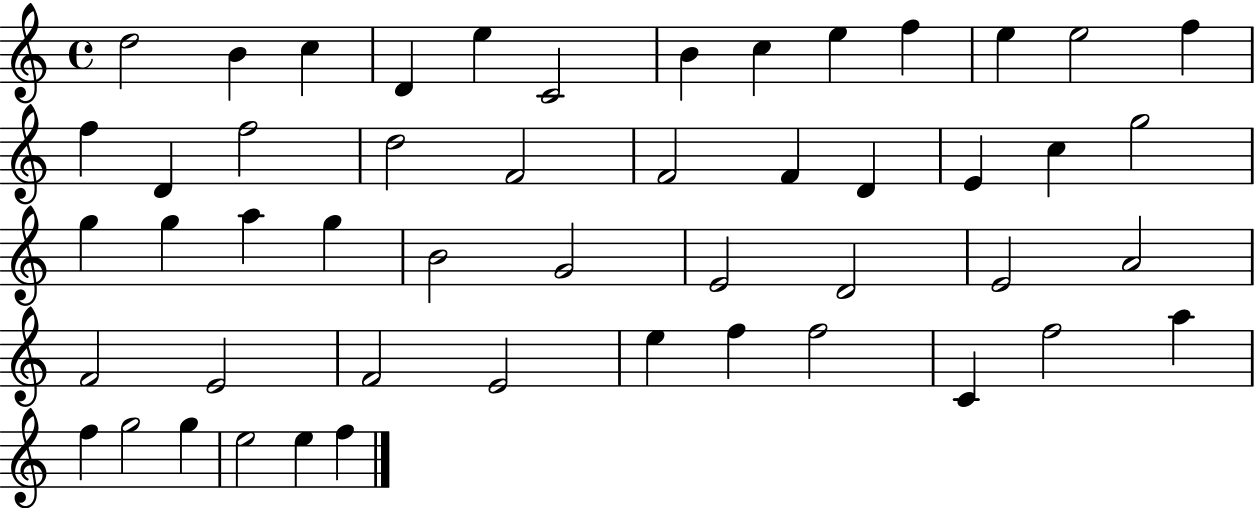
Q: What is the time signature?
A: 4/4